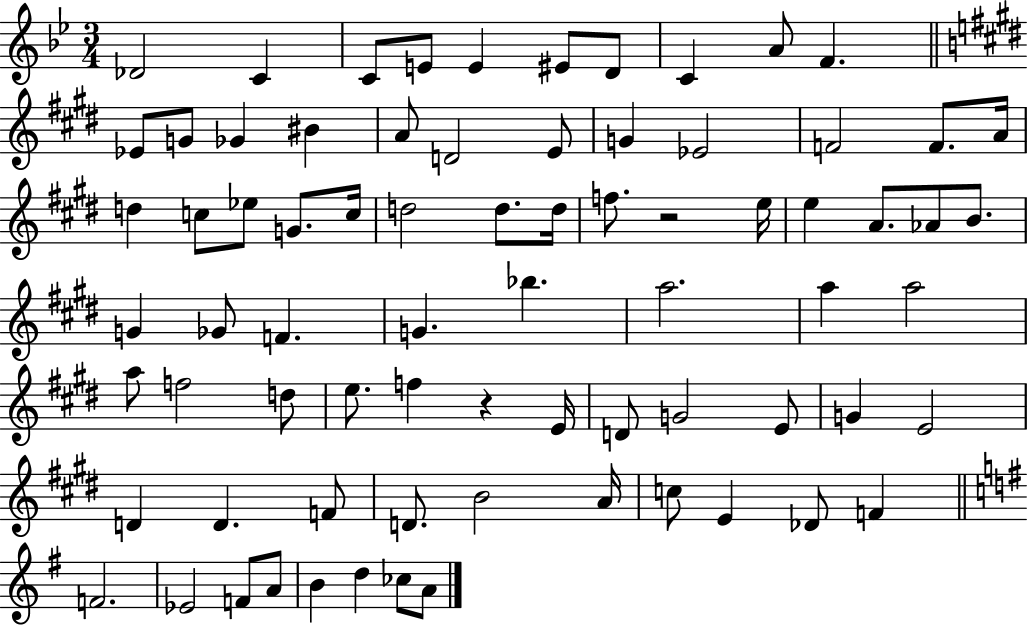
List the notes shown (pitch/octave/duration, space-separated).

Db4/h C4/q C4/e E4/e E4/q E#4/e D4/e C4/q A4/e F4/q. Eb4/e G4/e Gb4/q B#4/q A4/e D4/h E4/e G4/q Eb4/h F4/h F4/e. A4/s D5/q C5/e Eb5/e G4/e. C5/s D5/h D5/e. D5/s F5/e. R/h E5/s E5/q A4/e. Ab4/e B4/e. G4/q Gb4/e F4/q. G4/q. Bb5/q. A5/h. A5/q A5/h A5/e F5/h D5/e E5/e. F5/q R/q E4/s D4/e G4/h E4/e G4/q E4/h D4/q D4/q. F4/e D4/e. B4/h A4/s C5/e E4/q Db4/e F4/q F4/h. Eb4/h F4/e A4/e B4/q D5/q Cb5/e A4/e